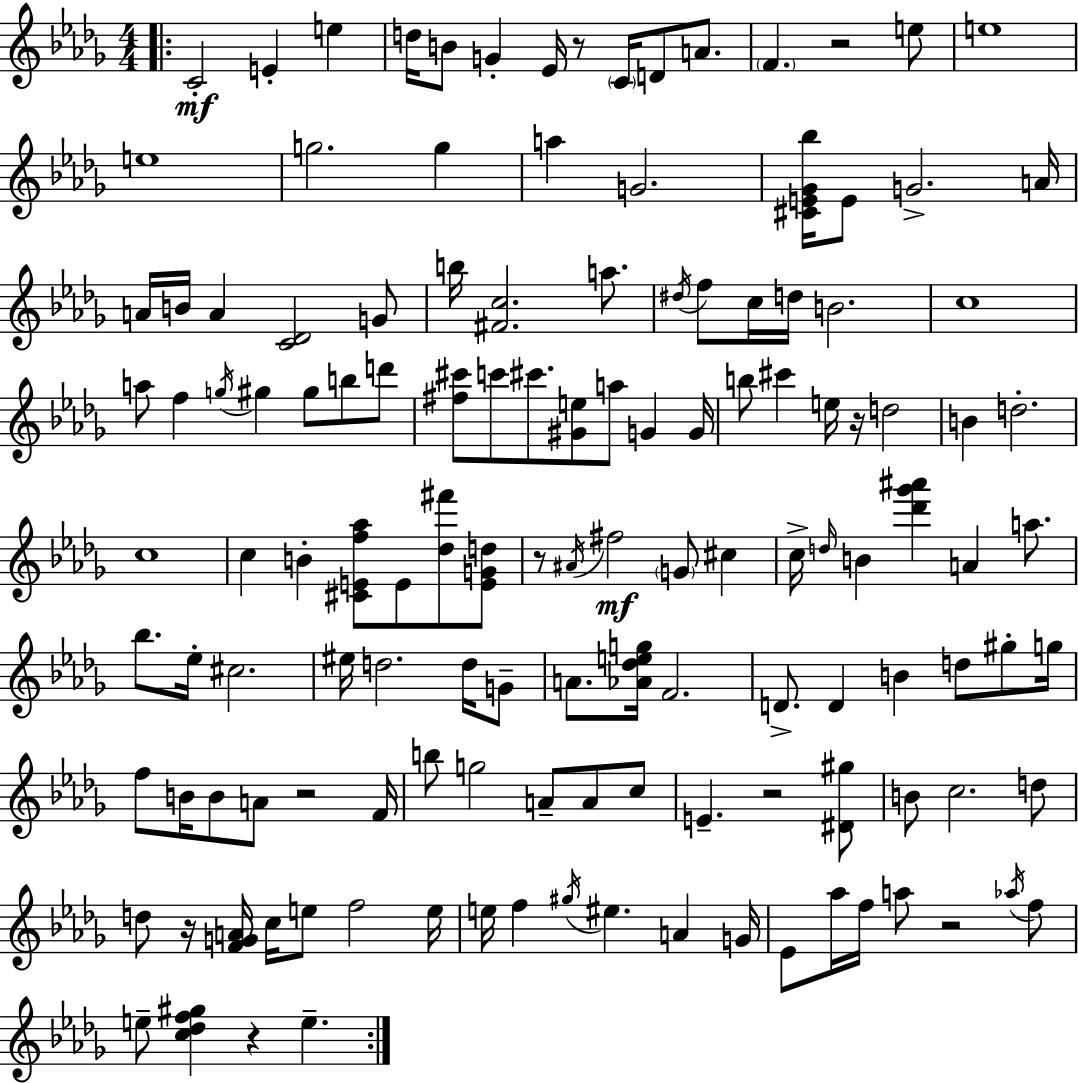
{
  \clef treble
  \numericTimeSignature
  \time 4/4
  \key bes \minor
  \repeat volta 2 { \bar ".|:" c'2-.\mf e'4-. e''4 | d''16 b'8 g'4-. ees'16 r8 \parenthesize c'16 d'8 a'8. | \parenthesize f'4. r2 e''8 | e''1 | \break e''1 | g''2. g''4 | a''4 g'2. | <cis' e' ges' bes''>16 e'8 g'2.-> a'16 | \break a'16 b'16 a'4 <c' des'>2 g'8 | b''16 <fis' c''>2. a''8. | \acciaccatura { dis''16 } f''8 c''16 d''16 b'2. | c''1 | \break a''8 f''4 \acciaccatura { g''16 } gis''4 gis''8 b''8 d'''8 | <fis'' cis'''>8 c'''8 cis'''8. <gis' e''>8 a''8 g'4 g'16 | b''8 cis'''4 e''16 r16 d''2 | b'4 d''2.-. | \break c''1 | c''4 b'4-. <cis' e' f'' aes''>8 e'8 <des'' fis'''>8 <e' g' d''>8 | r8 \acciaccatura { ais'16 }\mf fis''2 \parenthesize g'8 cis''4 | c''16-> \grace { d''16 } b'4 <des''' ges''' ais'''>4 a'4 a''8. | \break bes''8. ees''16-. cis''2. | eis''16 d''2. d''16 g'8-- | a'8. <aes' des'' e'' g''>16 f'2. | d'8.-> d'4 b'4 d''8 gis''8-. g''16 | \break f''8 b'16 b'8 a'8 r2 f'16 | b''8 g''2 a'8-- a'8 c''8 | e'4.-- r2 <dis' gis''>8 | b'8 c''2. d''8 | \break d''8 r16 <f' g' a'>16 c''16 e''8 f''2 e''16 | e''16 f''4 \acciaccatura { gis''16 } eis''4. a'4 g'16 | ees'8 aes''16 f''16 a''8 r2 \acciaccatura { aes''16 } f''8 | e''8-- <c'' des'' f'' gis''>4 r4 e''4.-- | \break }
}